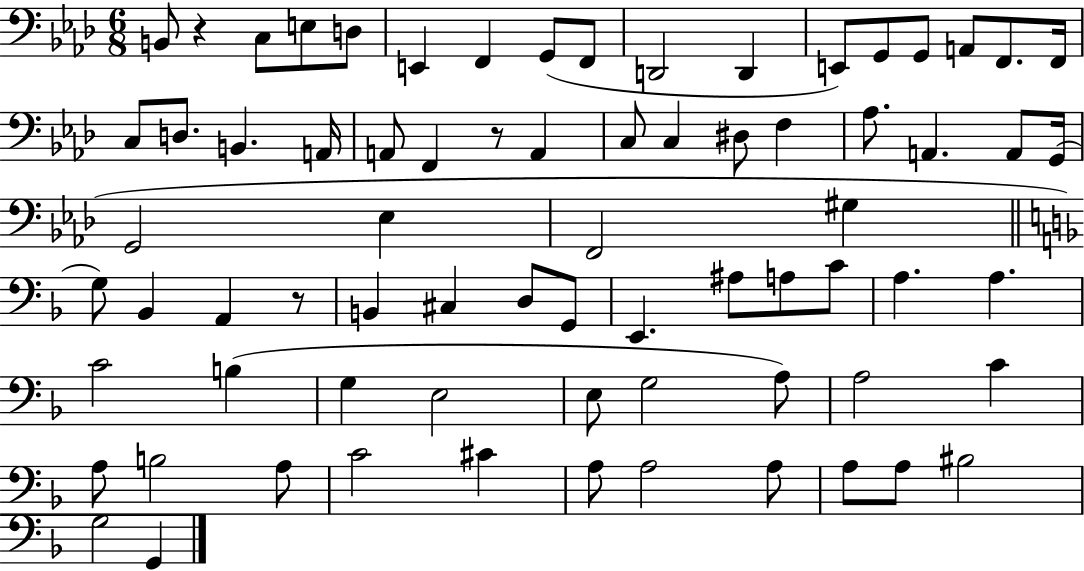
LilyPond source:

{
  \clef bass
  \numericTimeSignature
  \time 6/8
  \key aes \major
  b,8 r4 c8 e8 d8 | e,4 f,4 g,8( f,8 | d,2 d,4 | e,8) g,8 g,8 a,8 f,8. f,16 | \break c8 d8. b,4. a,16 | a,8 f,4 r8 a,4 | c8 c4 dis8 f4 | aes8. a,4. a,8 g,16( | \break g,2 ees4 | f,2 gis4 | \bar "||" \break \key f \major g8) bes,4 a,4 r8 | b,4 cis4 d8 g,8 | e,4. ais8 a8 c'8 | a4. a4. | \break c'2 b4( | g4 e2 | e8 g2 a8) | a2 c'4 | \break a8 b2 a8 | c'2 cis'4 | a8 a2 a8 | a8 a8 bis2 | \break g2 g,4 | \bar "|."
}